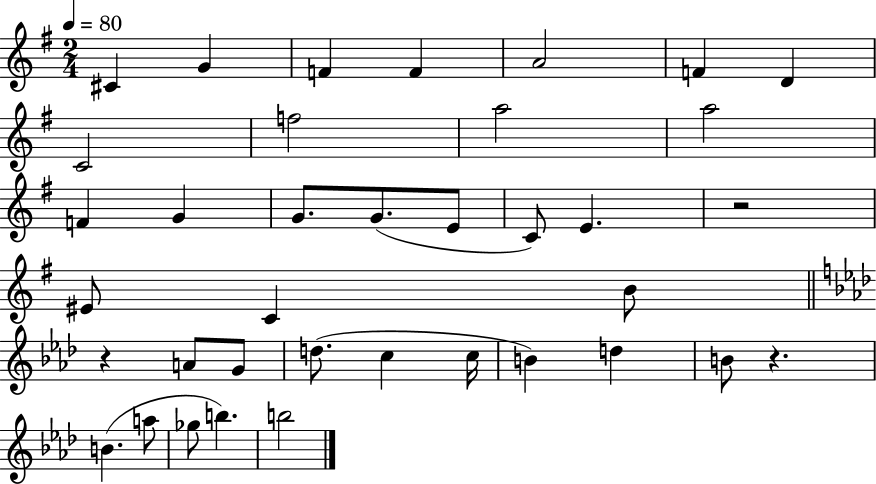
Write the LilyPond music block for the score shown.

{
  \clef treble
  \numericTimeSignature
  \time 2/4
  \key g \major
  \tempo 4 = 80
  cis'4 g'4 | f'4 f'4 | a'2 | f'4 d'4 | \break c'2 | f''2 | a''2 | a''2 | \break f'4 g'4 | g'8. g'8.( e'8 | c'8) e'4. | r2 | \break eis'8 c'4 b'8 | \bar "||" \break \key aes \major r4 a'8 g'8 | d''8.( c''4 c''16 | b'4) d''4 | b'8 r4. | \break b'4.( a''8 | ges''8 b''4.) | b''2 | \bar "|."
}